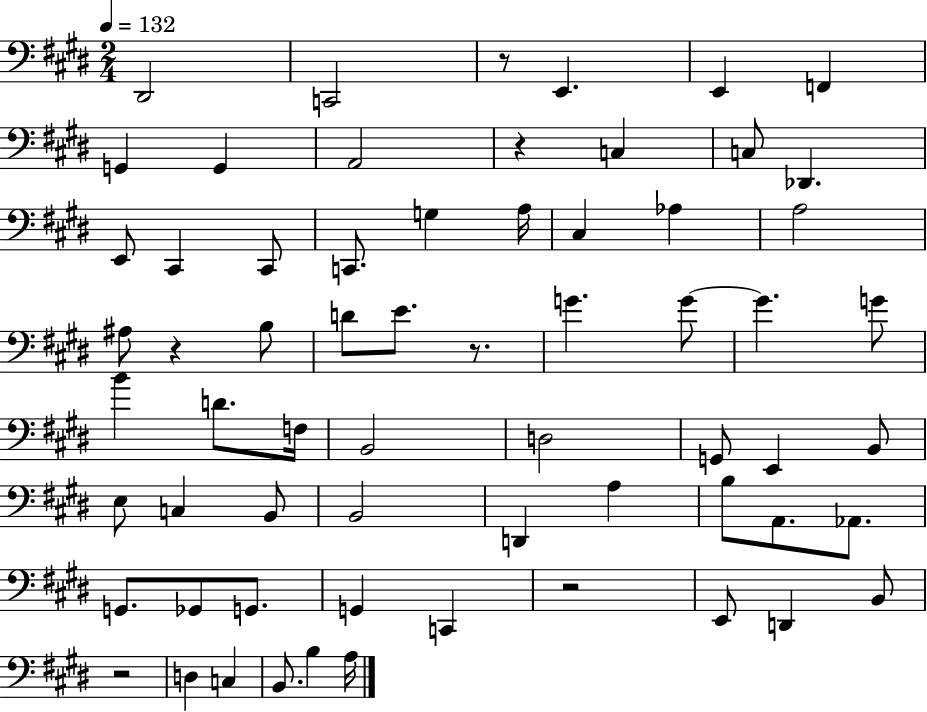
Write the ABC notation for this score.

X:1
T:
M:2/4
L:1/8
Q:1/4=132
K:E clef=bass
D,,4 | =C,,4 | z E,,3 | E,,2 =F,,2 |
=G,,2 =G,,2 | A,,4 | z2 =C,2 | =C, _D,,3 |
E,, C,,2 C,, | =C,,3/2 =G,2 A,/2 | C,2 _A,2 | A,4 |
^A, z2 B, | =D E3/2 z3/2 | =G3 =G- | =G3 =G |
B2 =D3/2 =F,/2 | B,,4 | =D,4 | =G,, E,,2 B,, |
E, =C,2 B,, | B,,4 | =D,,2 A,2 | B, A,,3/2 _A,,3/2 |
=G,,3/2 _G,, =G,,3/2 | =G,,2 =C,,2 | z4 | E,, =D,,2 B,, |
z4 | =D,2 =C,2 | B,,3/2 B,2 A,/2 |]